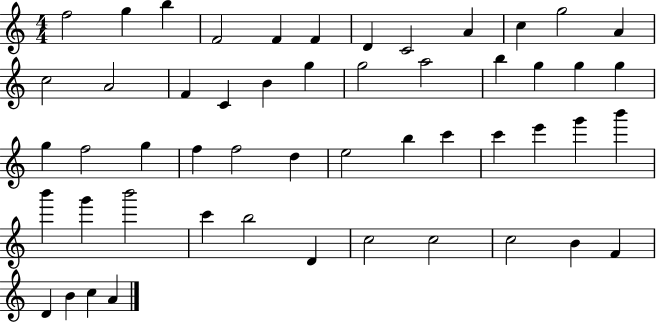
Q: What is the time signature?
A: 4/4